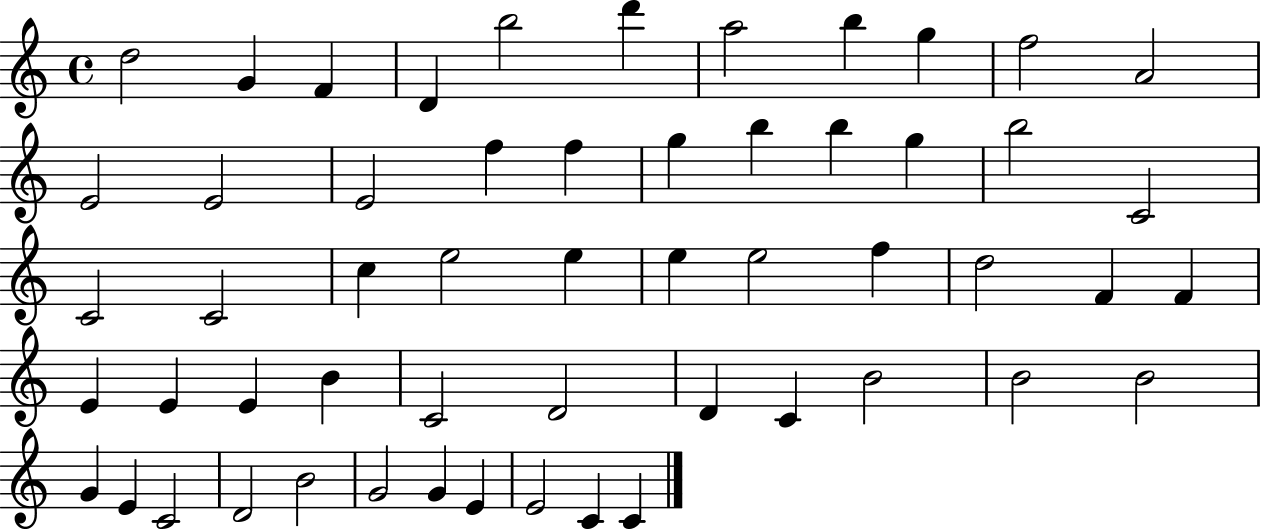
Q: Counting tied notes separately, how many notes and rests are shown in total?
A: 55